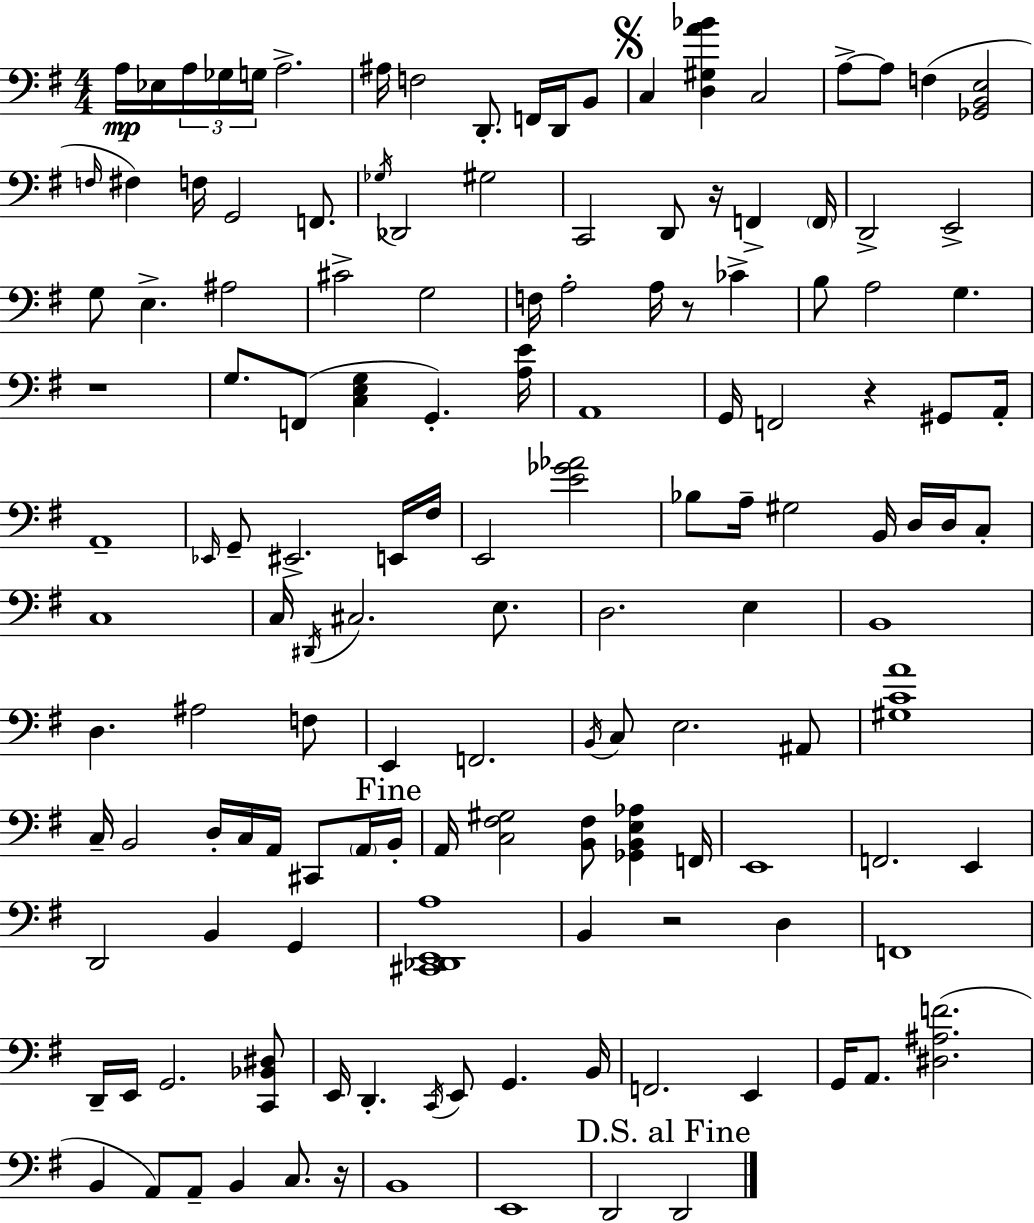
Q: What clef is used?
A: bass